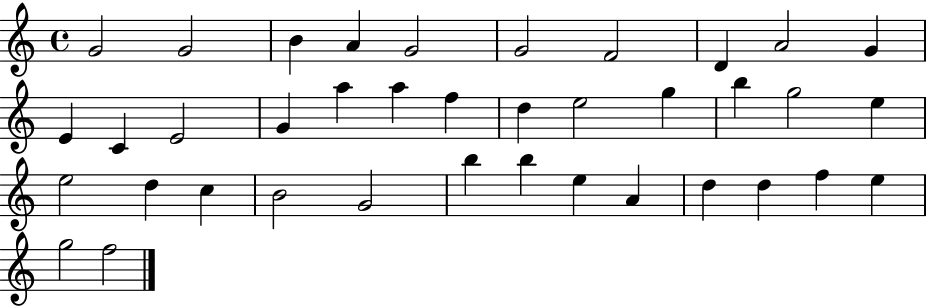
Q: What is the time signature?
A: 4/4